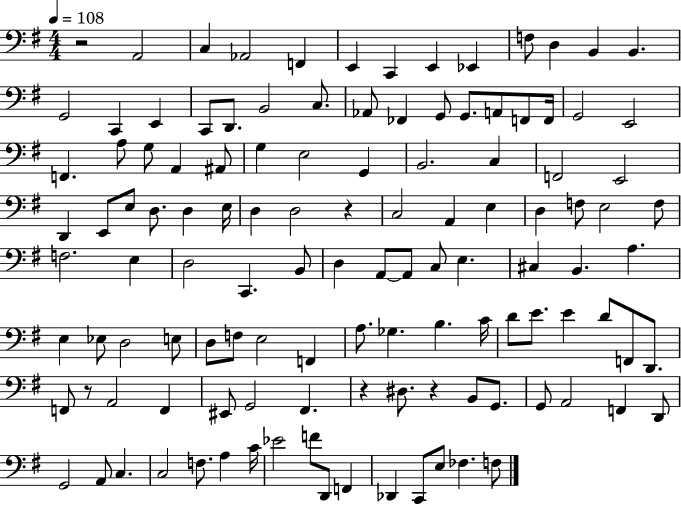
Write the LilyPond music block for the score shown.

{
  \clef bass
  \numericTimeSignature
  \time 4/4
  \key g \major
  \tempo 4 = 108
  r2 a,2 | c4 aes,2 f,4 | e,4 c,4 e,4 ees,4 | f8 d4 b,4 b,4. | \break g,2 c,4 e,4 | c,8 d,8. b,2 c8. | aes,8 fes,4 g,8 g,8. a,8 f,8 f,16 | g,2 e,2 | \break f,4. a8 g8 a,4 ais,8 | g4 e2 g,4 | b,2. c4 | f,2 e,2 | \break d,4 e,8 e8 d8. d4 e16 | d4 d2 r4 | c2 a,4 e4 | d4 f8 e2 f8 | \break f2. e4 | d2 c,4. b,8 | d4 a,8~ a,8 c8 e4. | cis4 b,4. a4. | \break e4 ees8 d2 e8 | d8 f8 e2 f,4 | a8. ges4. b4. c'16 | d'8 e'8. e'4 d'8 f,8 d,8. | \break f,8 r8 a,2 f,4 | eis,8 g,2 fis,4. | r4 dis8. r4 b,8 g,8. | g,8 a,2 f,4 d,8 | \break g,2 a,8 c4. | c2 f8. a4 c'16 | ees'2 f'8 d,8 f,4 | des,4 c,8 e8 fes4. f8 | \break \bar "|."
}